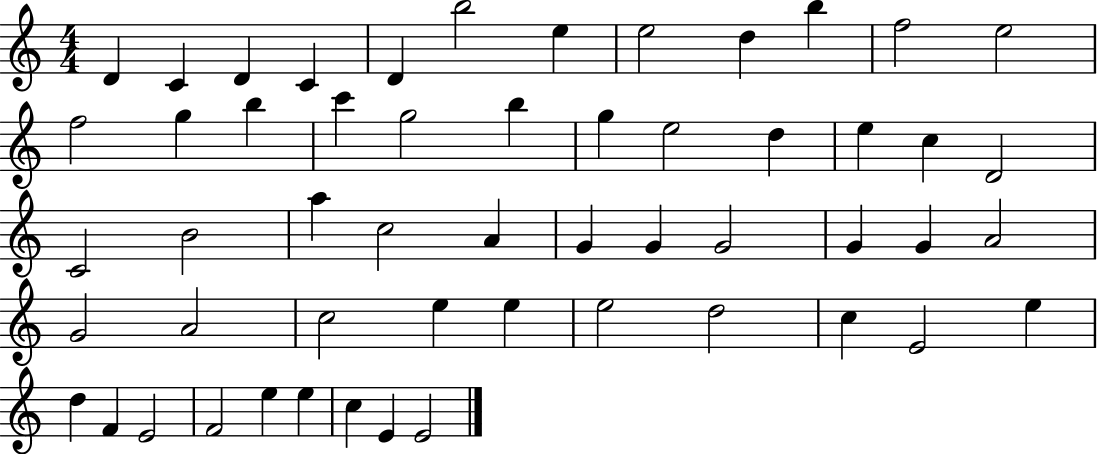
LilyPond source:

{
  \clef treble
  \numericTimeSignature
  \time 4/4
  \key c \major
  d'4 c'4 d'4 c'4 | d'4 b''2 e''4 | e''2 d''4 b''4 | f''2 e''2 | \break f''2 g''4 b''4 | c'''4 g''2 b''4 | g''4 e''2 d''4 | e''4 c''4 d'2 | \break c'2 b'2 | a''4 c''2 a'4 | g'4 g'4 g'2 | g'4 g'4 a'2 | \break g'2 a'2 | c''2 e''4 e''4 | e''2 d''2 | c''4 e'2 e''4 | \break d''4 f'4 e'2 | f'2 e''4 e''4 | c''4 e'4 e'2 | \bar "|."
}